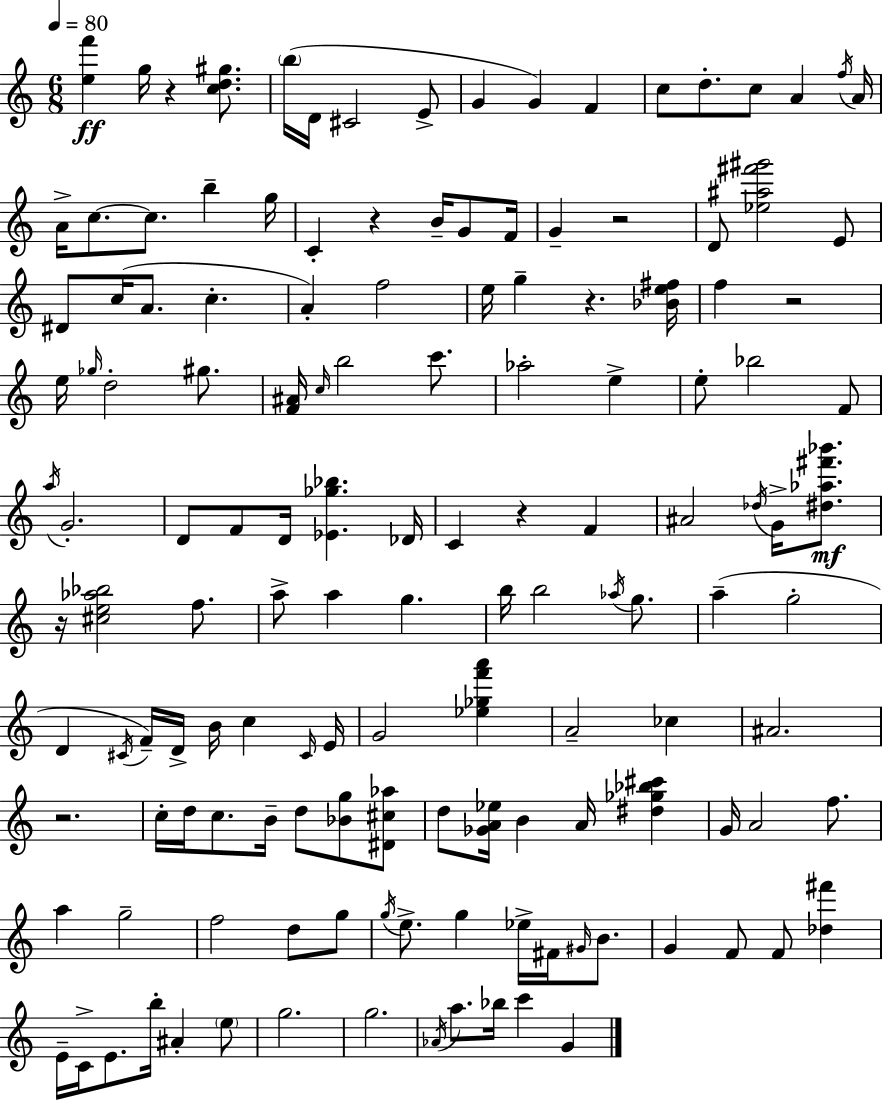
{
  \clef treble
  \numericTimeSignature
  \time 6/8
  \key a \minor
  \tempo 4 = 80
  <e'' f'''>4\ff g''16 r4 <c'' d'' gis''>8. | \parenthesize b''16( d'16 cis'2 e'8-> | g'4 g'4) f'4 | c''8 d''8.-. c''8 a'4 \acciaccatura { f''16 } a'16 | \break a'16-> c''8.~ c''8. b''4-- g''16 | c'4-. r4 b'16-- g'8 f'16 | g'4-- r2 | d'8 <ees'' ais'' fis''' gis'''>2 e'8 | \break dis'8 c''16( a'8. c''4.-. | a'4-.) f''2 | e''16 g''4-- r4. <bes' e'' fis''>16 | f''4 r2 | \break e''16 \grace { ges''16 } d''2-. gis''8. | <f' ais'>16 \grace { c''16 } b''2 c'''8. | aes''2-. e''4-> | e''8-. bes''2 f'8 | \break \acciaccatura { a''16 } g'2.-. | d'8 f'8 d'16 <ees' ges'' bes''>4. des'16 | c'4 r4 f'4 | ais'2 \acciaccatura { des''16 } g'16-> <dis'' aes'' fis''' bes'''>8.\mf | \break r16 <cis'' e'' aes'' bes''>2 f''8. | a''8-> a''4 g''4. | b''16 b''2 \acciaccatura { aes''16 } g''8. | a''4--( g''2-. | \break d'4 \acciaccatura { cis'16 }) f'16-- d'16-> b'16 c''4 \grace { cis'16 } e'16 | g'2 <ees'' ges'' f''' a'''>4 | a'2-- ces''4 | ais'2. | \break r2. | c''16-. d''16 c''8. b'16-- d''8 <bes' g''>8 <dis' cis'' aes''>8 | d''8 <ges' a' ees''>16 b'4 a'16 <dis'' ges'' bes'' cis'''>4 | g'16 a'2 f''8. | \break a''4 g''2-- | f''2 d''8 g''8 | \acciaccatura { g''16 } e''8.-> g''4 ees''16-> fis'16 \grace { gis'16 } b'8. | g'4 f'8 f'8 <des'' fis'''>4 | \break e'16-- c'16-> e'8. b''16-. ais'4-. \parenthesize e''8 | g''2. | g''2. | \acciaccatura { aes'16 } a''8. bes''16 c'''4 g'4 | \break \bar "|."
}